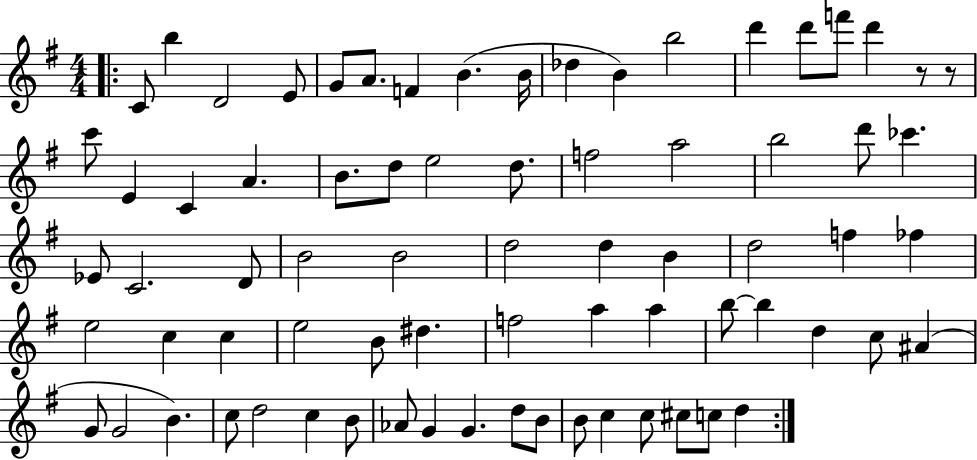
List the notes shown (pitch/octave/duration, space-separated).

C4/e B5/q D4/h E4/e G4/e A4/e. F4/q B4/q. B4/s Db5/q B4/q B5/h D6/q D6/e F6/e D6/q R/e R/e C6/e E4/q C4/q A4/q. B4/e. D5/e E5/h D5/e. F5/h A5/h B5/h D6/e Cb6/q. Eb4/e C4/h. D4/e B4/h B4/h D5/h D5/q B4/q D5/h F5/q Fb5/q E5/h C5/q C5/q E5/h B4/e D#5/q. F5/h A5/q A5/q B5/e B5/q D5/q C5/e A#4/q G4/e G4/h B4/q. C5/e D5/h C5/q B4/e Ab4/e G4/q G4/q. D5/e B4/e B4/e C5/q C5/e C#5/e C5/e D5/q